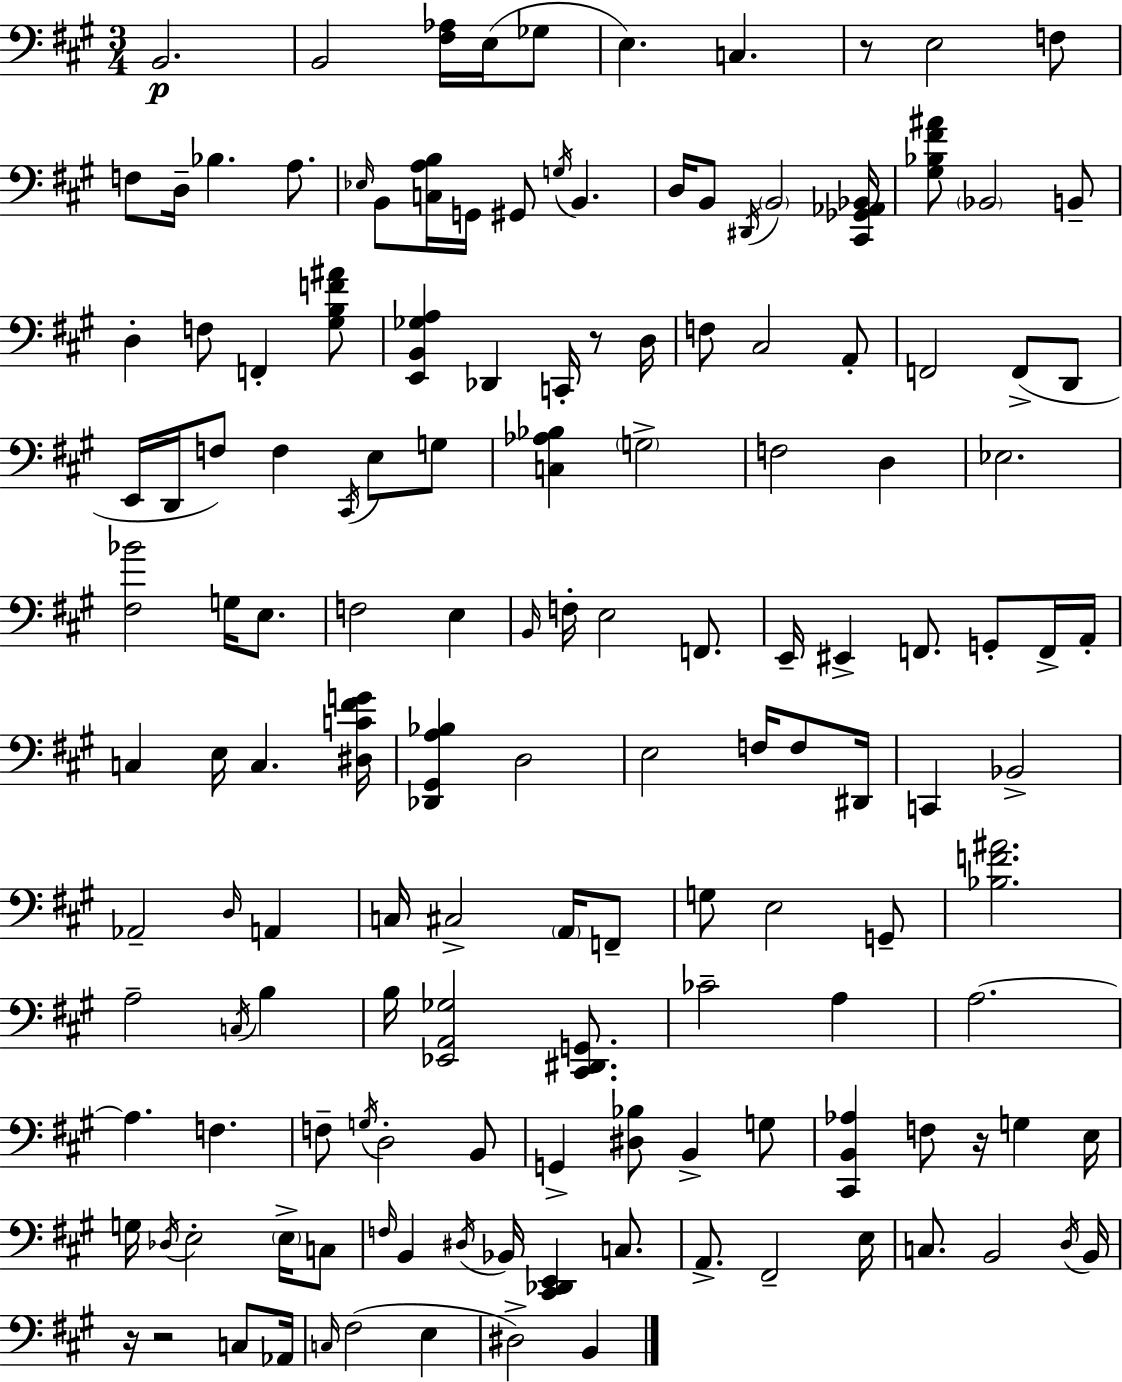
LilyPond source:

{
  \clef bass
  \numericTimeSignature
  \time 3/4
  \key a \major
  b,2.\p | b,2 <fis aes>16 e16( ges8 | e4.) c4. | r8 e2 f8 | \break f8 d16-- bes4. a8. | \grace { ees16 } b,8 <c a b>16 g,16 gis,8 \acciaccatura { g16 } b,4. | d16 b,8 \acciaccatura { dis,16 } \parenthesize b,2 <cis, ges, aes, bes,>16 | <gis bes fis' ais'>8 \parenthesize bes,2 b,8-- | \break d4-. f8 f,4-. <gis b f' ais'>8 | <e, b, ges a>4 des,4 c,16-. r8 d16 | f8 cis2 a,8-. | f,2 f,8->( d,8 | \break e,16 d,16 f8) f4 \acciaccatura { cis,16 } e8 g8 | <c aes bes>4 \parenthesize g2-> | f2 d4 | ees2. | \break <fis bes'>2 g16 e8. | f2 e4 | \grace { b,16 } f16-. e2 f,8. | e,16-- eis,4-> f,8. g,8-. f,16-> a,16-. | \break c4 e16 c4. <dis c' fis' g'>16 | <des, gis, a bes>4 d2 | e2 f16 f8 dis,16 | c,4 bes,2-> | \break aes,2-- \grace { d16 } a,4 | c16 cis2-> \parenthesize a,16 f,8-- | g8 e2 g,8-- | <bes f' ais'>2. | \break a2-- \acciaccatura { c16 } b4 | b16 <ees, a, ges>2 <cis, dis, g,>8. | ces'2-- a4 | a2.~ | \break a4. f4. | f8-- \acciaccatura { g16 } d2-. b,8 | g,4-> <dis bes>8 b,4-> g8 | <cis, b, aes>4 f8 r16 g4 e16 | \break g16 \acciaccatura { des16 } e2-. \parenthesize e16-> c8 | \grace { f16 } b,4 \acciaccatura { dis16 } bes,16 <cis, des, e,>4 c8. | a,8.-> fis,2-- e16 | c8. b,2 \acciaccatura { d16 } b,16 | \break r16 r2 c8 aes,16 | \grace { c16 }( fis2 e4 | dis2->) b,4 | \bar "|."
}